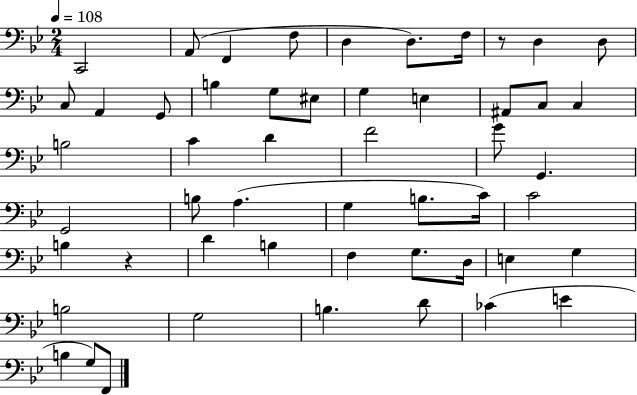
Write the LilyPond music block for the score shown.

{
  \clef bass
  \numericTimeSignature
  \time 2/4
  \key bes \major
  \tempo 4 = 108
  c,2 | a,8( f,4 f8 | d4 d8.) f16 | r8 d4 d8 | \break c8 a,4 g,8 | b4 g8 eis8 | g4 e4 | ais,8 c8 c4 | \break b2 | c'4 d'4 | f'2 | g'8 g,4. | \break g,2 | b8 a4.( | g4 b8. c'16) | c'2 | \break b4 r4 | d'4 b4 | f4 g8. d16 | e4 g4 | \break b2 | g2 | b4. d'8 | ces'4( e'4 | \break b4 g8) f,8 | \bar "|."
}